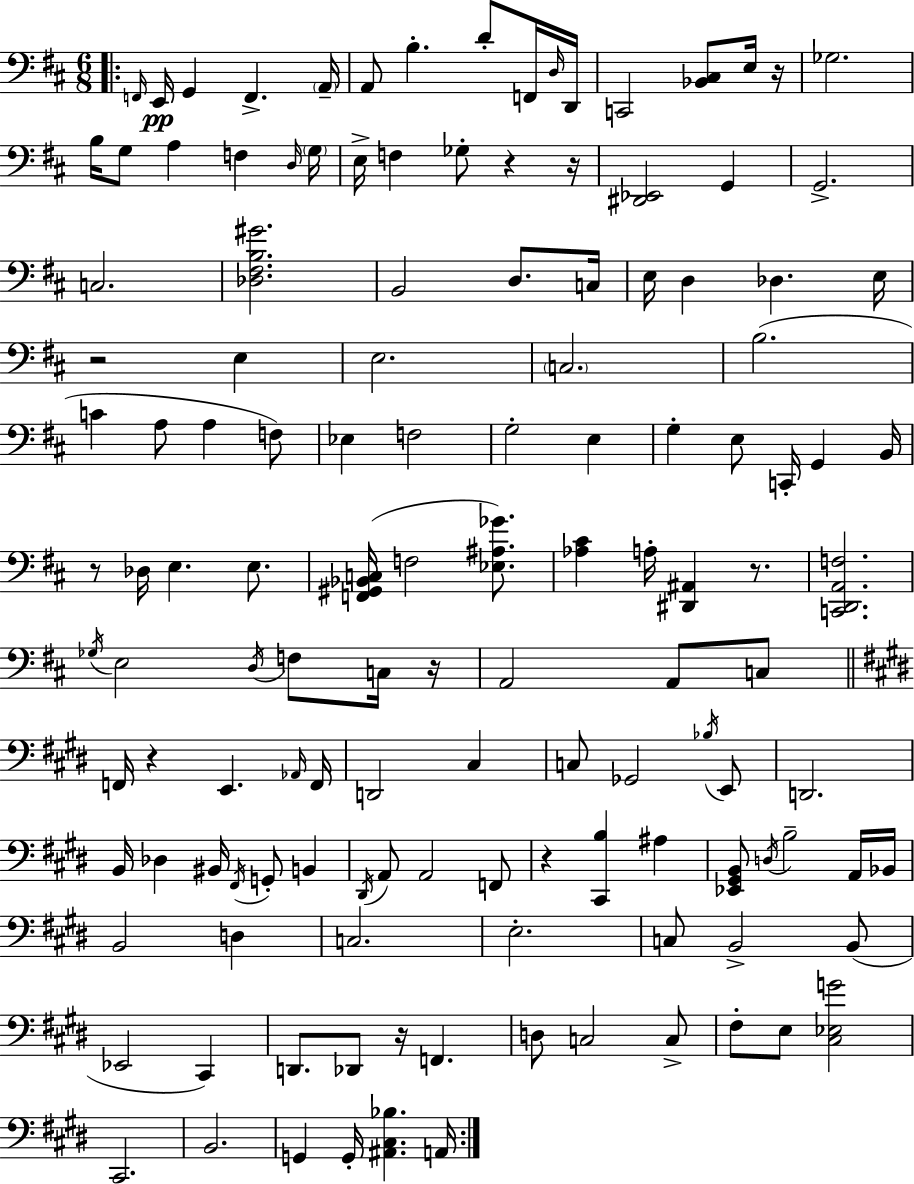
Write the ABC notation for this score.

X:1
T:
M:6/8
L:1/8
K:D clef=bass
|: {=F,,/2} !pp!E,,/2 G,,2 !accent!=F,,3 !tenuto!A,,/2 | A,, .B,3 .D =F,,/2 {D,/2} D,,/2 | =C,,4 [_B,,^C,] E,/2 z/2 | _G,6 |
B,/2 G, A,2 =F,2 {D,/2} G,/2 | !accent!E,/2 =F,2 ._G, z2 z/2 | [^D,,_E,,]4 G,,2 | !accent!G,,6 |
=C,6 | [_D,F,B,^G]6 | B,,4 D,3/2 =C,/2 | E,/2 D,2 _D,3 E,/2 |
z4 E,2 | E,6 | =C,6 | (B,6 |
=C2 A, A,2 =F,) | _E,2 =F,4 | .G,4 E,2 | .G,2 E, .=C,,/2 G,,2 B,,/2 |
z _D,/2 E,3 E,3/2 | ([=F,,^G,,_B,,=C,]/2 =F,4 [_E,^A,_G]3/2) | [_A,C]2 .=A,/2 [^D,,^A,,]2 z3/2 | [=C,,D,,A,,=F,]6 |
{/_G,/2} E,4 {/D,/2} =F, =C,/2 z/2 | A,,4 A,, =C, ||
K:E clef=bass
=F,,/2 z2 E,,3 {_A,,/2} =F,,/2 | =D,,4 C,2 | =C, _G,,4 {/_B,/2} E,, | =D,,6 |
B,,/2 _D,2 ^B,,/2 {/F,,/2} .=G,, =B,,2 | {/D,,/2} A,, A,,4 =F,, | z2 [C,,B,]2 ^A,2 | [_E,,G,,B,,] {/=D,/2} !tenuto!B,4 A,,/2 _B,,/2 |
B,,4 =D,2 | =C,6 | .E,6 | =C, !accent!B,,4 (B,, |
_E,,4 C,,2) | =D,,3/2 _D,, z/2 =F,,3 | =D, =C,4 !accent!=C, | .F, E, [C,_E,=G]4 |
C,,6 | B,,6 | =G,,2 .=G,,/2 [^A,,C,_B,]3 =A,,/2 :|